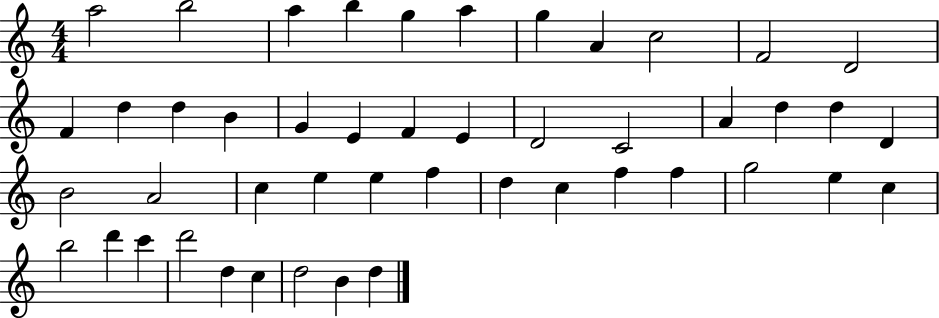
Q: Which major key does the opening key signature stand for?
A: C major